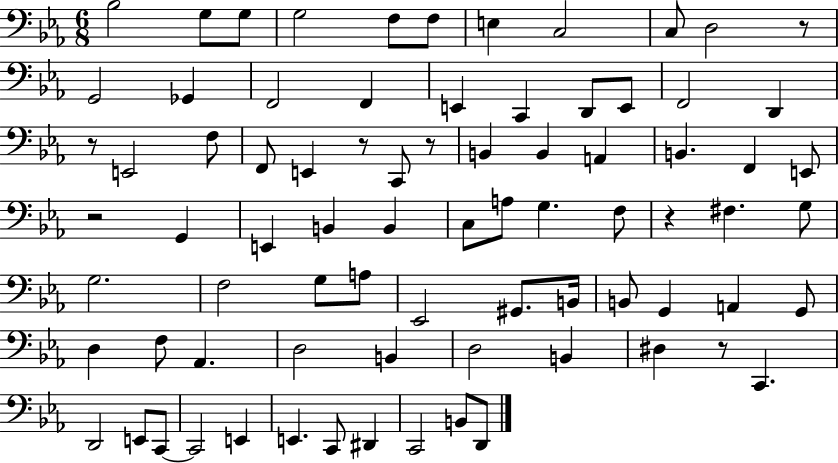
X:1
T:
M:6/8
L:1/8
K:Eb clef=bass
B,4 G, G, | G,4 F, F, | =E,2 C,4 | C, D,4 z |
G,,4 _G,,2 | F,,4 F,,2 | =E,,2 C,,2 D,, =E,, | F,,4 D,,2 |
z =E,,4 F, | F,, =E,,2 z C,, z | =B,,2 =B,,2 =A,,2 | =B,,3 F,,2 =E,, |
z4 G,,2 | =E,,2 =B,,2 =B,,2 | C, =A, G,3 F, | z2 ^F,3 G, |
G,6 | F,4 G, =A, | E,,4 ^G,,3/2 =B,,/2 | =B,, G,,2 =A,,2 G,, |
D,2 F, A,,3 | D,4 =B,,2 | D,4 =B,,2 | ^D,2 z C,,3 |
D,,4 =E,, C,,- | C,,4 =E,,2 | =E,,3 C,, ^D,,2 | C,,4 =B,, D,, |]